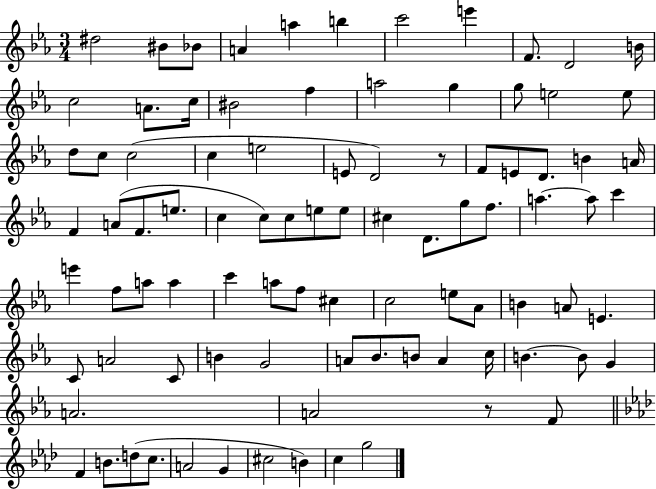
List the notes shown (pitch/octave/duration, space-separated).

D#5/h B#4/e Bb4/e A4/q A5/q B5/q C6/h E6/q F4/e. D4/h B4/s C5/h A4/e. C5/s B#4/h F5/q A5/h G5/q G5/e E5/h E5/e D5/e C5/e C5/h C5/q E5/h E4/e D4/h R/e F4/e E4/e D4/e. B4/q A4/s F4/q A4/e F4/e. E5/e. C5/q C5/e C5/e E5/e E5/e C#5/q D4/e. G5/e F5/e. A5/q. A5/e C6/q E6/q F5/e A5/e A5/q C6/q A5/e F5/e C#5/q C5/h E5/e Ab4/e B4/q A4/e E4/q. C4/e A4/h C4/e B4/q G4/h A4/e Bb4/e. B4/e A4/q C5/s B4/q. B4/e G4/q A4/h. A4/h R/e F4/e F4/q B4/e. D5/e C5/e. A4/h G4/q C#5/h B4/q C5/q G5/h